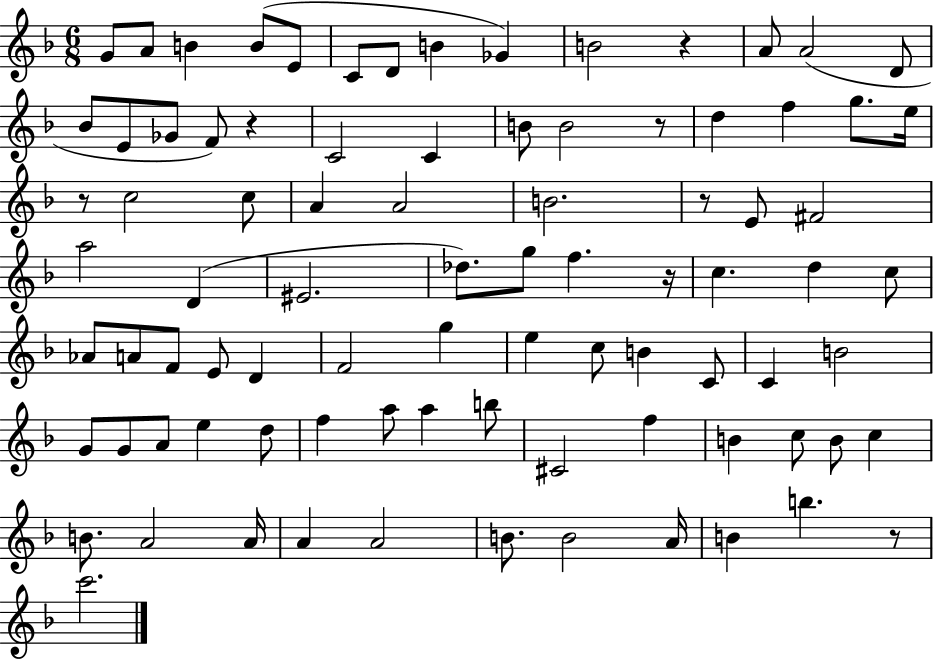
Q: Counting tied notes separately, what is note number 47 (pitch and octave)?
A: F4